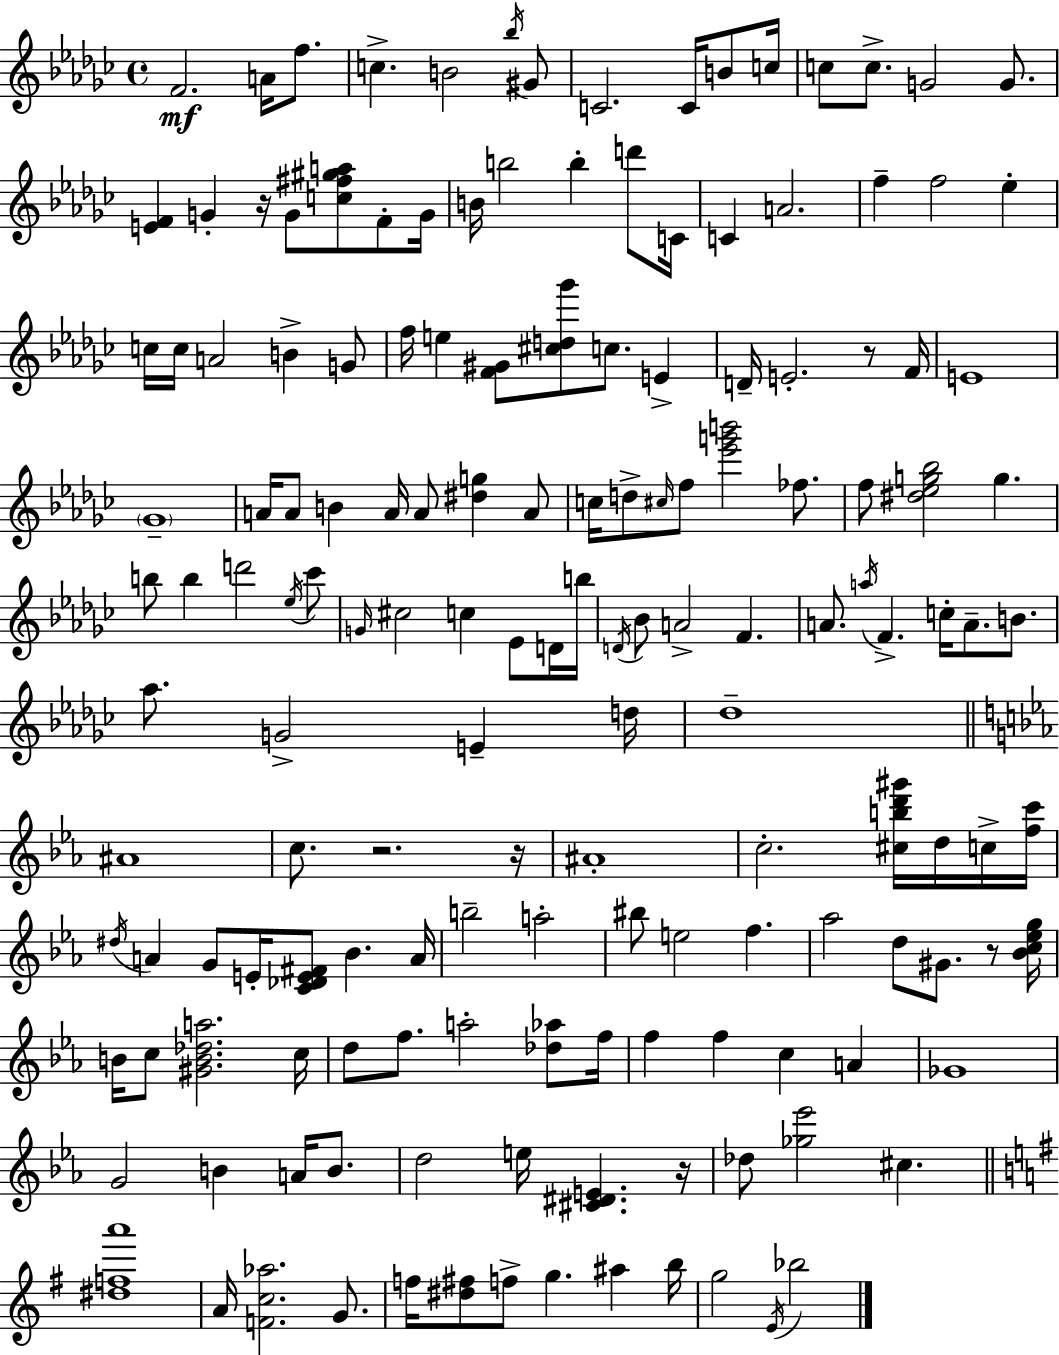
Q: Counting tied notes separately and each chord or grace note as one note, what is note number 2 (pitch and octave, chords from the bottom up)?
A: A4